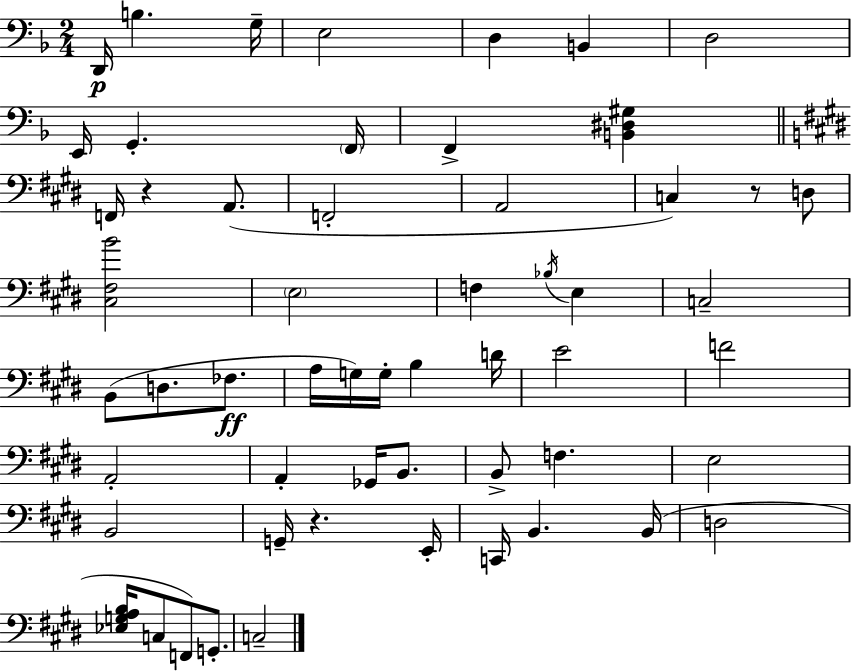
D2/s B3/q. G3/s E3/h D3/q B2/q D3/h E2/s G2/q. F2/s F2/q [B2,D#3,G#3]/q F2/s R/q A2/e. F2/h A2/h C3/q R/e D3/e [C#3,F#3,B4]/h E3/h F3/q {Bb3/s} E3/q C3/h B2/e D3/e. Fb3/e. A3/s G3/s G3/s B3/q D4/s E4/h F4/h A2/h A2/q Gb2/s B2/e. B2/e F3/q. E3/h B2/h G2/s R/q. E2/s C2/s B2/q. B2/s D3/h [Eb3,G3,A3,B3]/s C3/e F2/e G2/e. C3/h